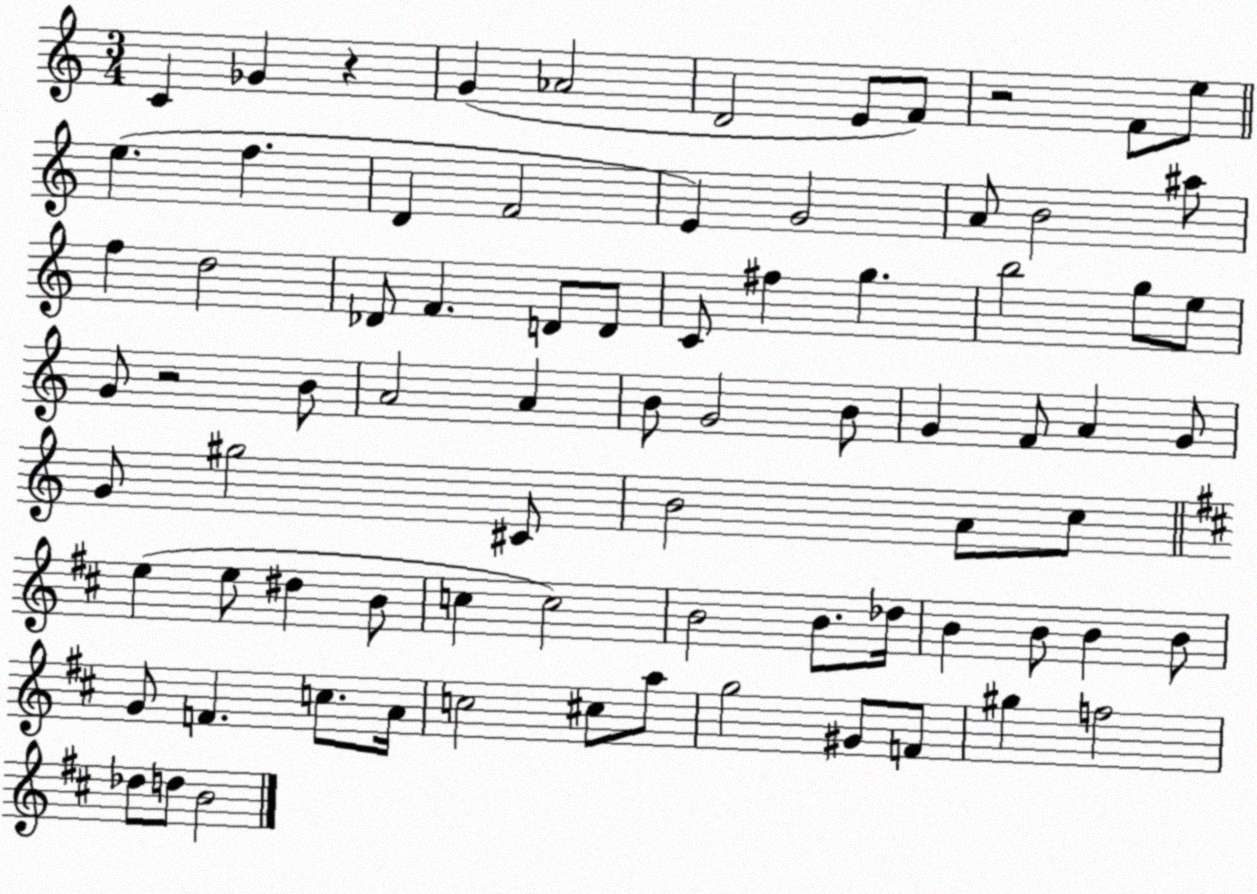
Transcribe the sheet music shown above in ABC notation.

X:1
T:
M:3/4
L:1/8
K:C
C2 _G2 z2 | (G2 _A4 | D4 E F) | z4 F e ||
K:C
(e3 f3 | D2 F4 | E2) G4 | A B4 ^a |
f2 d4 | _D F3 =D =D | C ^f2 g3 | b4 g e |
G z4 B | A4 A2 | B G4 B | G2 F A2 G |
G ^g4 ^C | B4 A c ||
K:Bm
(e2 e ^d2 B | =c2 =c4) | B4 B3/2 _d/2 | B2 B B2 B |
G =F3 =c3/2 A/2 | =c4 ^c a | g4 ^G =F | ^g2 =f4 |
_d =d B4 |]